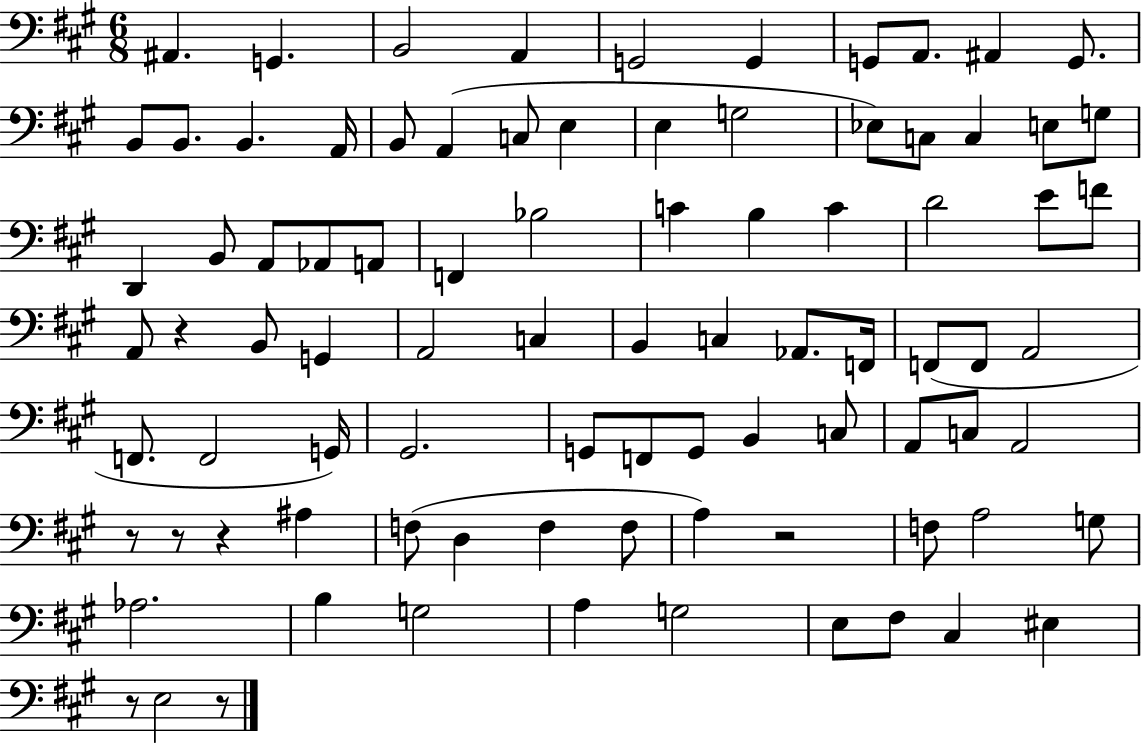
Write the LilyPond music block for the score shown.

{
  \clef bass
  \numericTimeSignature
  \time 6/8
  \key a \major
  ais,4. g,4. | b,2 a,4 | g,2 g,4 | g,8 a,8. ais,4 g,8. | \break b,8 b,8. b,4. a,16 | b,8 a,4( c8 e4 | e4 g2 | ees8) c8 c4 e8 g8 | \break d,4 b,8 a,8 aes,8 a,8 | f,4 bes2 | c'4 b4 c'4 | d'2 e'8 f'8 | \break a,8 r4 b,8 g,4 | a,2 c4 | b,4 c4 aes,8. f,16 | f,8( f,8 a,2 | \break f,8. f,2 g,16) | gis,2. | g,8 f,8 g,8 b,4 c8 | a,8 c8 a,2 | \break r8 r8 r4 ais4 | f8( d4 f4 f8 | a4) r2 | f8 a2 g8 | \break aes2. | b4 g2 | a4 g2 | e8 fis8 cis4 eis4 | \break r8 e2 r8 | \bar "|."
}